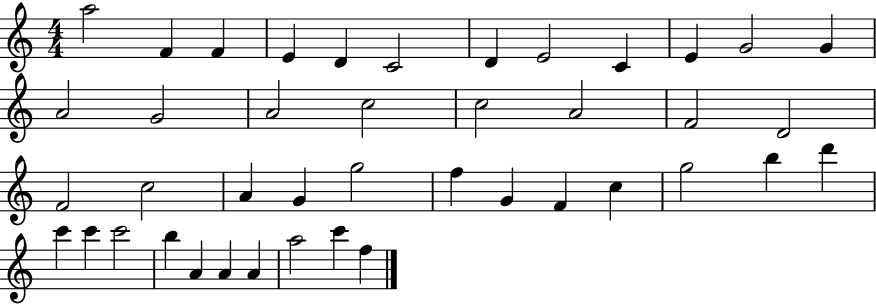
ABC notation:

X:1
T:
M:4/4
L:1/8
K:C
a4 F2 F2 | E2 D2 C4 | D2 E4 C2 | E2 G4 G2 |
A4 G4 | A4 c4 | c4 A4 | F4 D4 |
F4 c4 | A2 G2 g4 | f2 G2 F2 c2 | g4 b2 d'2 |
c'2 c'2 c'4 | b2 A2 A2 A2 | a4 c'2 f2 |]